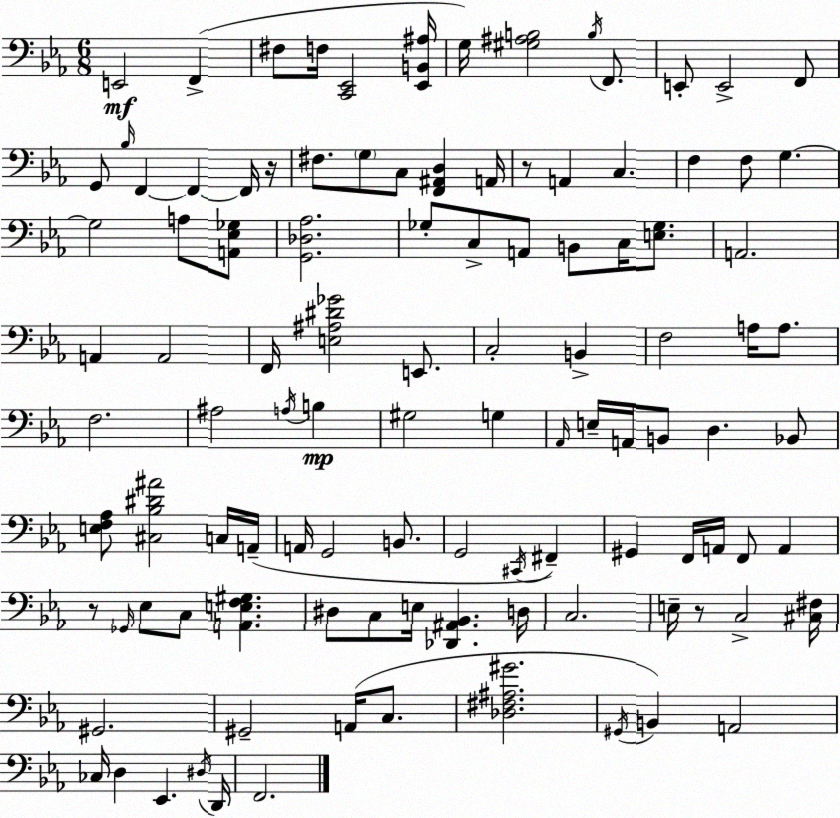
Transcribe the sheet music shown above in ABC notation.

X:1
T:
M:6/8
L:1/8
K:Eb clef=bass
!mf!=E,,4 (!accent!F,,2 | ^F, =F,/2 [C,,E,,]4 [E,,=B,,^A,]/2 | G,/2) [^G,^A,=B,]4 {/=B,/2} F,,3/2 | .=E,, !accent!=E,,4 F,, |
G,, {B,/2} F,,2- F,,2- F,,/2 z/2 | ^F,3/2 G, C, [=F,,^A,,D,]2 =A,,/2 | z =A,,2 C,3 | F,2 F, G,3- |
G,4 =A, [=A,,E,_G,] | [G,,_D,A,]6 | ._G, !accent!C, =A,, =B,, C,/2 [=E,_G,]3/2 | =A,,6 |
=A,,2 =A,,4 | F,,/2 [=E,^A,^D_G]4 =E,,3/2 | .C,4 !accent!=B,,2 | F,4 =A,/2 =A,3/2 |
F,6 | ^A,4 {/=A,/2} !mp!=B,2 | ^G,4 =G,2 | {A,,/2} !tenuto!=E,/2 =A,,/2 =B,, D,3 _B,, |
[=E,F,A,] [^C,B,^D^A]4 =C,/2 (!tenuto!=A,,/2 | =A,,/2 G,,4 =B,,3/2 | G,,4 {/^C,,/2} !tenuto!^F,,2) | ^G,,2 F,,/2 =A,,/2 F,, =A,,2 |
z {_G,,/2} E, C, [=A,,=E,F,^G,]3 | ^D, C, =E,/2 [_D,,^A,,B,,]3 =D,/2 | C,6 | !tenuto!=E,/2 z !accent!C,4 [^C,^F,]/2 |
^G,,6 | !tenuto!^G,,4 (=A,,/2 C,3/2 | [_D,^F,^A,^G]6 | {/^G,,/2} =B,,2) =A,,4 |
_C,/2 D,2 E,,3 {/^D,/2} =D,,/2 | F,,6 |]